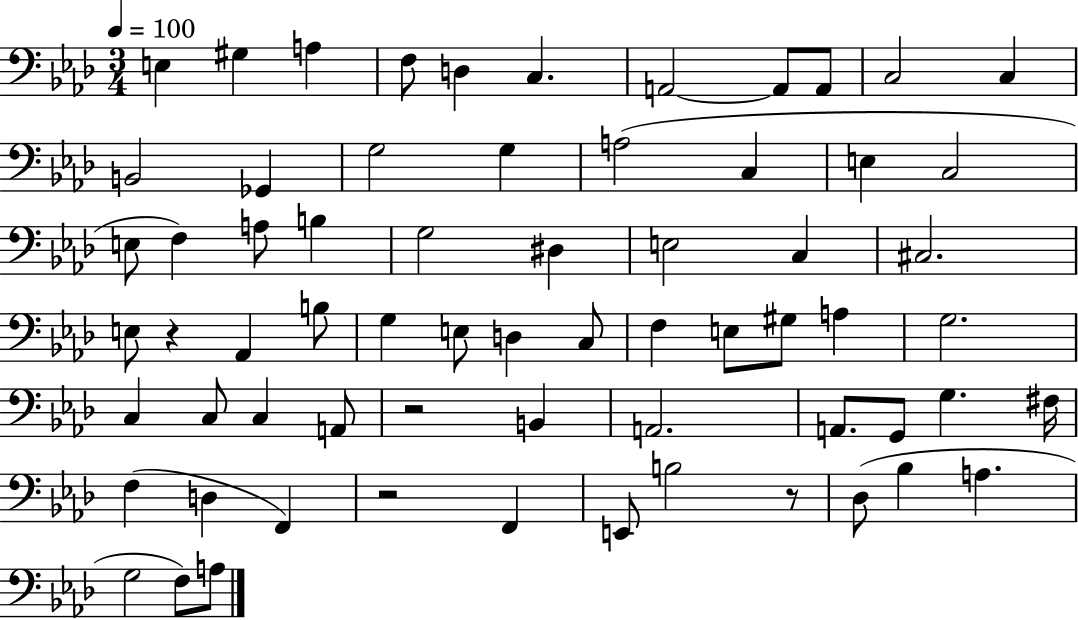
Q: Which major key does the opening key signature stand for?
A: Ab major